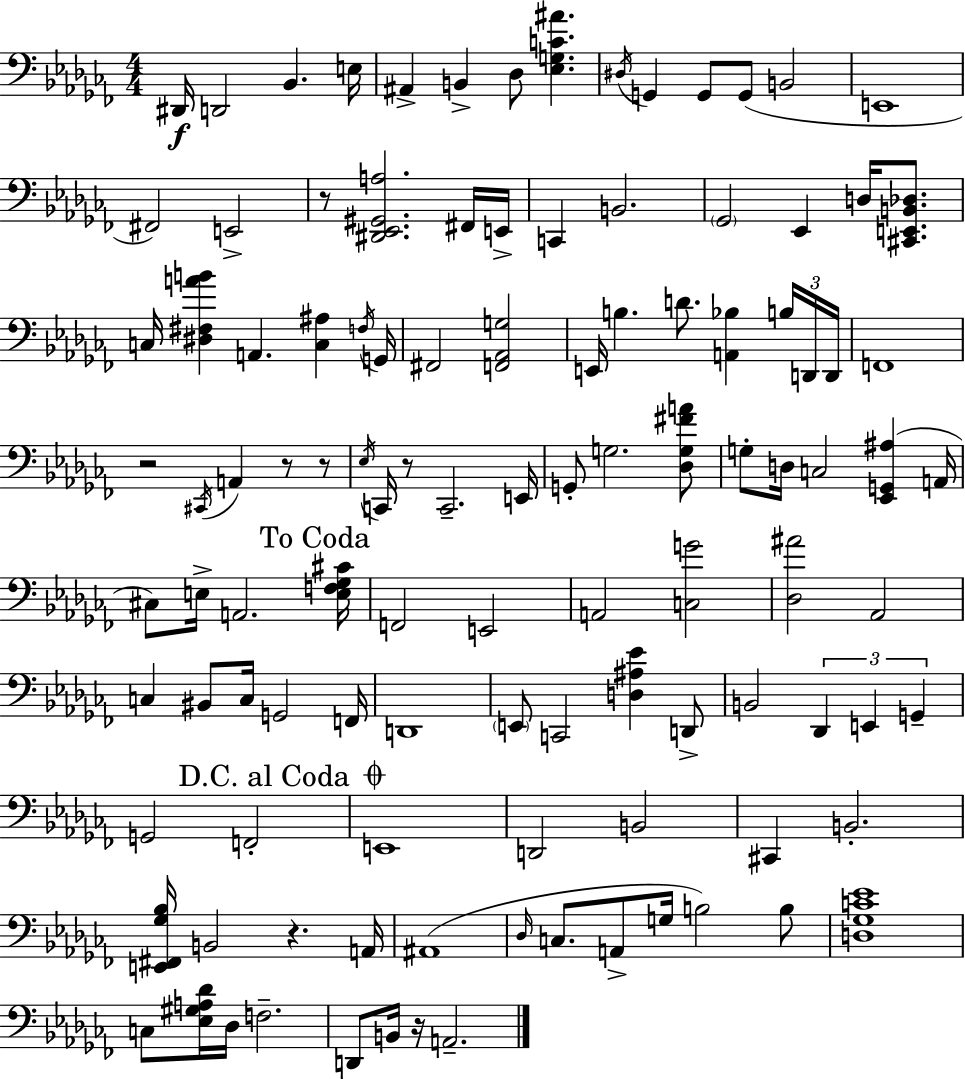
{
  \clef bass
  \numericTimeSignature
  \time 4/4
  \key aes \minor
  dis,16\f d,2 bes,4. e16 | ais,4-> b,4-> des8 <ees g c' ais'>4. | \acciaccatura { dis16 } g,4 g,8 g,8( b,2 | e,1 | \break fis,2) e,2-> | r8 <dis, ees, gis, a>2. fis,16 e,16-> | c,4 b,2. | \parenthesize ges,2 ees,4 d16 <cis, e, b, des>8. | \break c16 <dis fis a' b'>4 a,4. <c ais>4 \acciaccatura { f16 } g,16 | fis,2 <f, aes, g>2 | e,16 b4. d'8. <a, bes>4 \tuplet 3/2 { b16 d,16 d,16 } | f,1 | \break r2 \acciaccatura { cis,16 } a,4 r8 r8 | \acciaccatura { ees16 } c,16 r8 c,2.-- e,16 | g,8-. g2. <des g fis' a'>8 | g8-. d16 c2 <ees, g, ais>4( a,16 | \break cis8) e16-> a,2. <e f ges cis'>16 | \once \override Score.RehearsalMark.break-visibility = #begin-of-line-invisible \once \override Score.RehearsalMark.self-alignment-X = #RIGHT \mark "To Coda" f,2 e,2 | a,2 <c g'>2 | <des ais'>2 aes,2 | \break c4 bis,8 c16 g,2 f,16 | d,1 | \parenthesize e,8 c,2 <d ais ees'>4 d,8-> | b,2 \tuplet 3/2 { des,4 e,4 g,4-- } | \break g,2 f,2-. | \once \override Score.RehearsalMark.break-visibility = #begin-of-line-invisible \once \override Score.RehearsalMark.self-alignment-X = #RIGHT \mark "D.C. al Coda" <>^\markup { \musicglyph "scripts.coda" } e,1 | d,2 b,2 | cis,4 b,2.-. | \break <e, fis, ges bes>16 b,2 r4. a,16 | ais,1( | \grace { des16 } c8. a,8-> g16 b2) b8 | <d ges c' ees'>1 | \break c8 <ees gis a des'>16 des16 f2.-- | d,8 b,16 r16 a,2.-- | \bar "|."
}